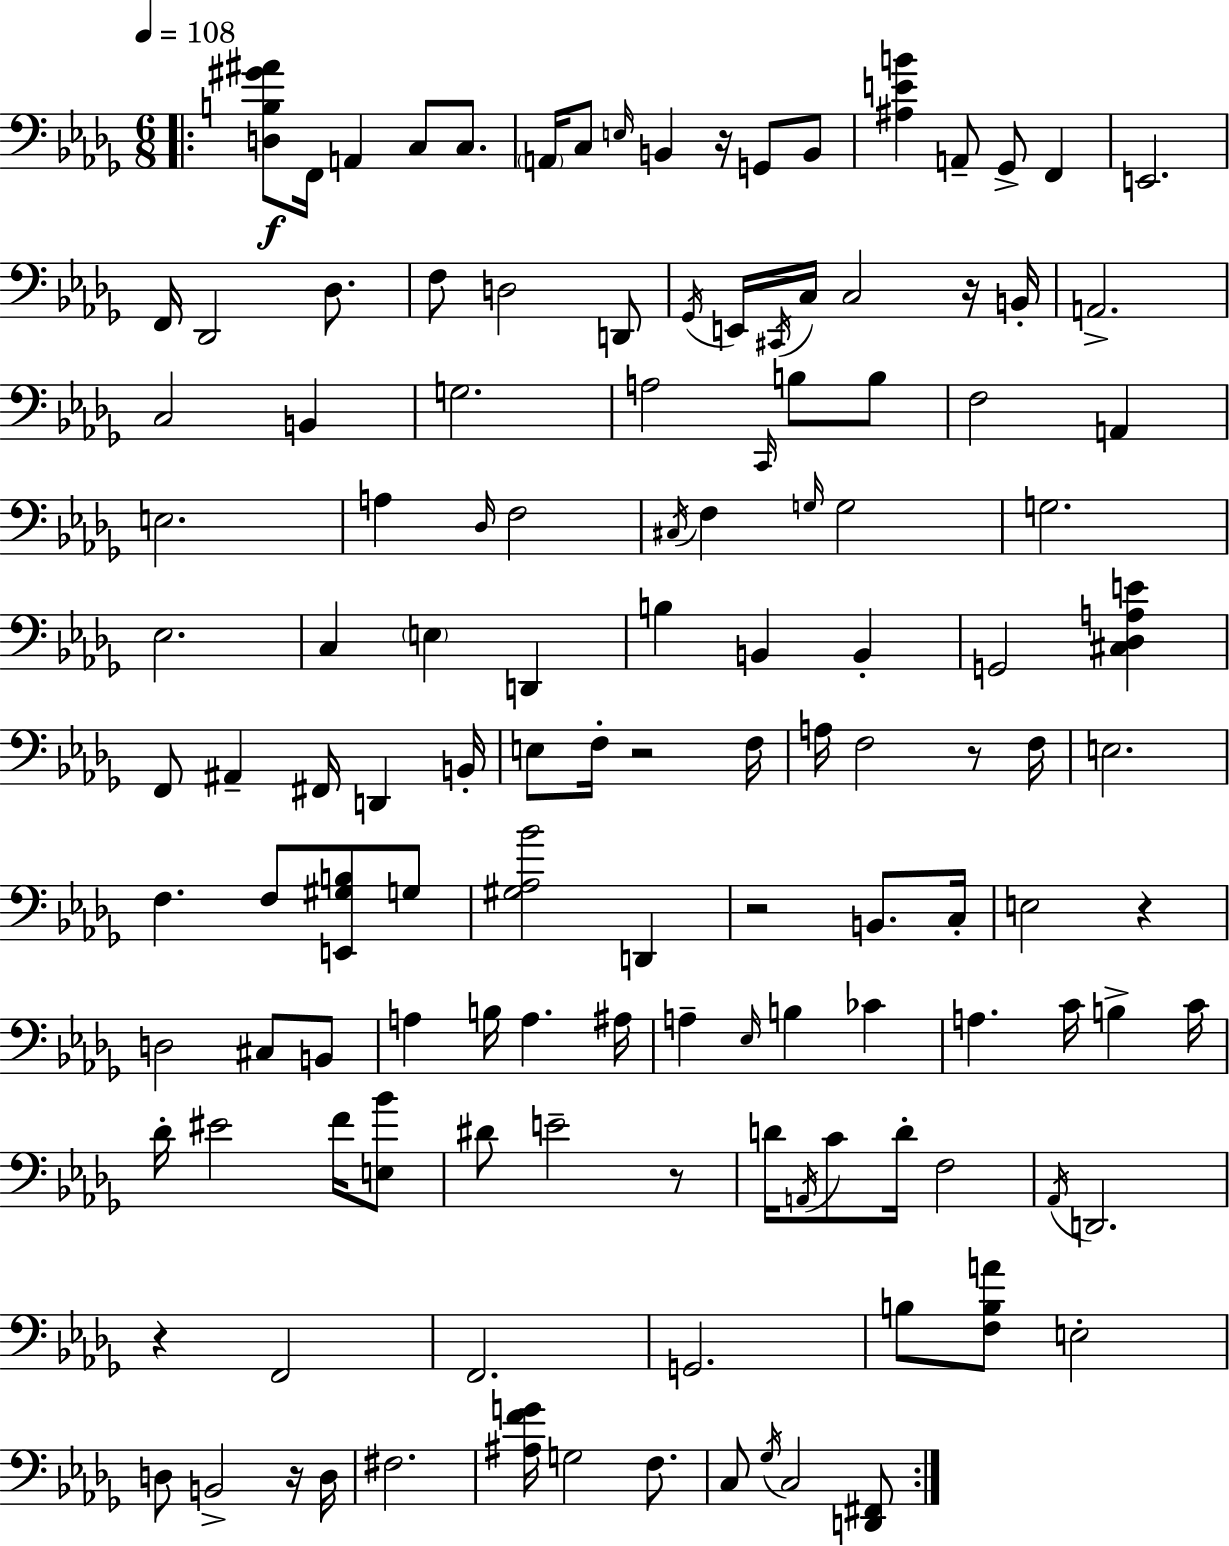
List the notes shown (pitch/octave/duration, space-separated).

[D3,B3,G#4,A#4]/e F2/s A2/q C3/e C3/e. A2/s C3/e {E3/s} B2/q R/s G2/e B2/e [A#3,E4,B4]/q A2/e Gb2/e F2/q E2/h. F2/s Db2/h Db3/e. F3/e D3/h D2/e {Gb2/s} E2/s {C#2/s} C3/s C3/h R/s B2/s A2/h. C3/h B2/q G3/h. A3/h {C2/s} B3/e B3/e F3/h A2/q E3/h. A3/q {Db3/s} F3/h {C#3/s} F3/q {G3/s} G3/h G3/h. Eb3/h. C3/q E3/q D2/q B3/q B2/q B2/q G2/h [C#3,Db3,A3,E4]/q F2/e A#2/q F#2/s D2/q B2/s E3/e F3/s R/h F3/s A3/s F3/h R/e F3/s E3/h. F3/q. F3/e [E2,G#3,B3]/e G3/e [G#3,Ab3,Bb4]/h D2/q R/h B2/e. C3/s E3/h R/q D3/h C#3/e B2/e A3/q B3/s A3/q. A#3/s A3/q {Eb3/s} B3/q Cb4/q A3/q. C4/s B3/q C4/s Db4/s E#4/h F4/s [E3,Bb4]/e D#4/e E4/h R/e D4/s {A2/s} C4/e D4/s F3/h {Ab2/s} D2/h. R/q F2/h F2/h. G2/h. B3/e [F3,B3,A4]/e E3/h D3/e B2/h R/s D3/s F#3/h. [A#3,F4,G4]/s G3/h F3/e. C3/e {Gb3/s} C3/h [D2,F#2]/e